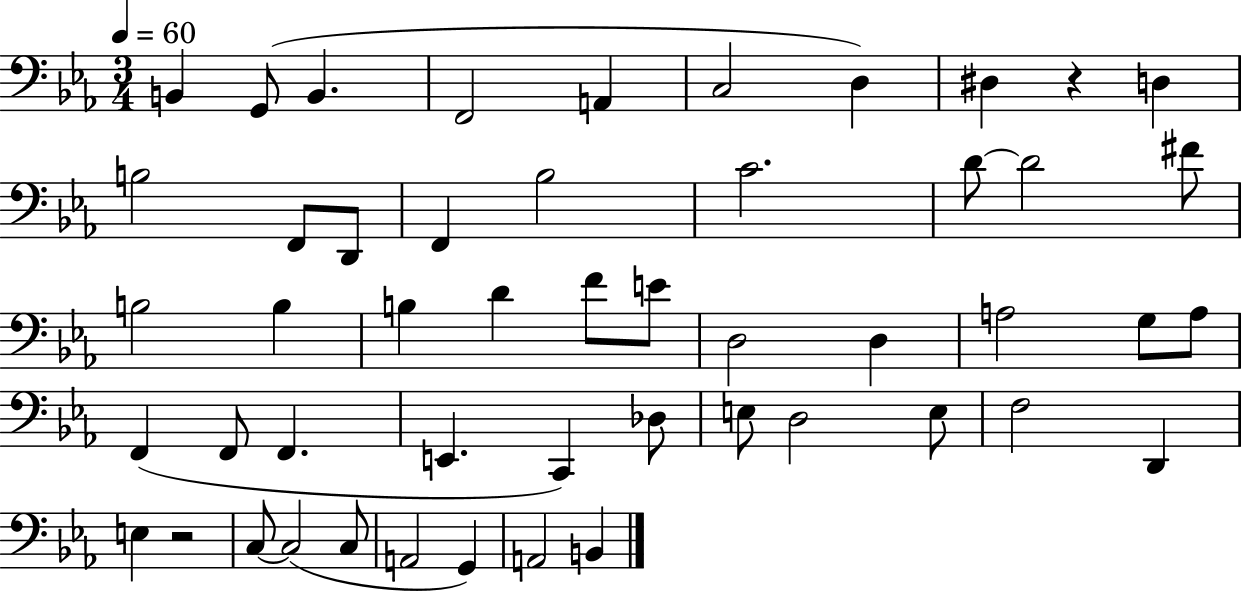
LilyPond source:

{
  \clef bass
  \numericTimeSignature
  \time 3/4
  \key ees \major
  \tempo 4 = 60
  b,4 g,8( b,4. | f,2 a,4 | c2 d4) | dis4 r4 d4 | \break b2 f,8 d,8 | f,4 bes2 | c'2. | d'8~ d'2 fis'8 | \break b2 b4 | b4 d'4 f'8 e'8 | d2 d4 | a2 g8 a8 | \break f,4( f,8 f,4. | e,4. c,4) des8 | e8 d2 e8 | f2 d,4 | \break e4 r2 | c8~ c2( c8 | a,2 g,4) | a,2 b,4 | \break \bar "|."
}